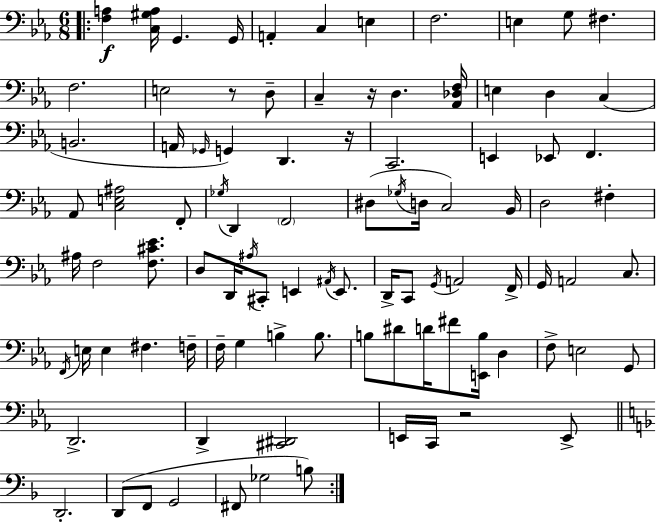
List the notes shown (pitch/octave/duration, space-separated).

[F3,A3]/q [C3,G#3,A3]/s G2/q. G2/s A2/q C3/q E3/q F3/h. E3/q G3/e F#3/q. F3/h. E3/h R/e D3/e C3/q R/s D3/q. [Ab2,Db3,F3]/s E3/q D3/q C3/q B2/h. A2/s {Gb2/s} G2/q D2/q. R/s C2/h. E2/q Eb2/e F2/q. Ab2/e [C3,E3,A#3]/h F2/e {Gb3/s} D2/q F2/h D#3/e {Gb3/s} D3/s C3/h Bb2/s D3/h F#3/q A#3/s F3/h [F3,C#4,Eb4]/e. D3/e D2/s {A#3/s} C#2/e E2/q {A#2/s} E2/e. D2/s C2/e {G2/s} A2/h F2/s G2/s A2/h C3/e. {F2/s} E3/s E3/q F#3/q. F3/s F3/s G3/q B3/q B3/e. B3/e D#4/e D4/s F#4/e [E2,B3]/s D3/q F3/e E3/h G2/e D2/h. D2/q [C#2,D#2]/h E2/s C2/s R/h E2/e D2/h. D2/e F2/e G2/h F#2/e Gb3/h B3/e